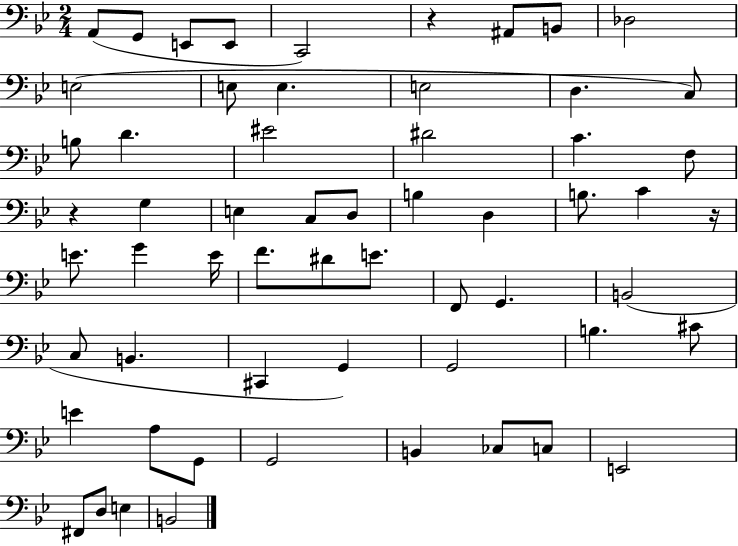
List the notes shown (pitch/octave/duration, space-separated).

A2/e G2/e E2/e E2/e C2/h R/q A#2/e B2/e Db3/h E3/h E3/e E3/q. E3/h D3/q. C3/e B3/e D4/q. E#4/h D#4/h C4/q. F3/e R/q G3/q E3/q C3/e D3/e B3/q D3/q B3/e. C4/q R/s E4/e. G4/q E4/s F4/e. D#4/e E4/e. F2/e G2/q. B2/h C3/e B2/q. C#2/q G2/q G2/h B3/q. C#4/e E4/q A3/e G2/e G2/h B2/q Cb3/e C3/e E2/h F#2/e D3/e E3/q B2/h